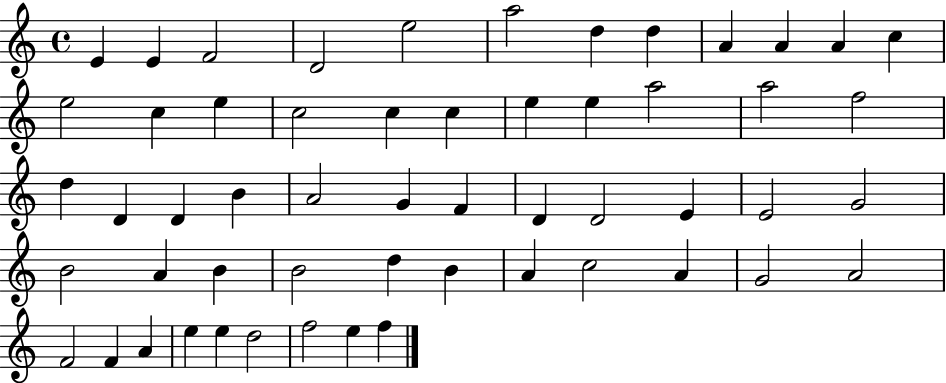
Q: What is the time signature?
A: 4/4